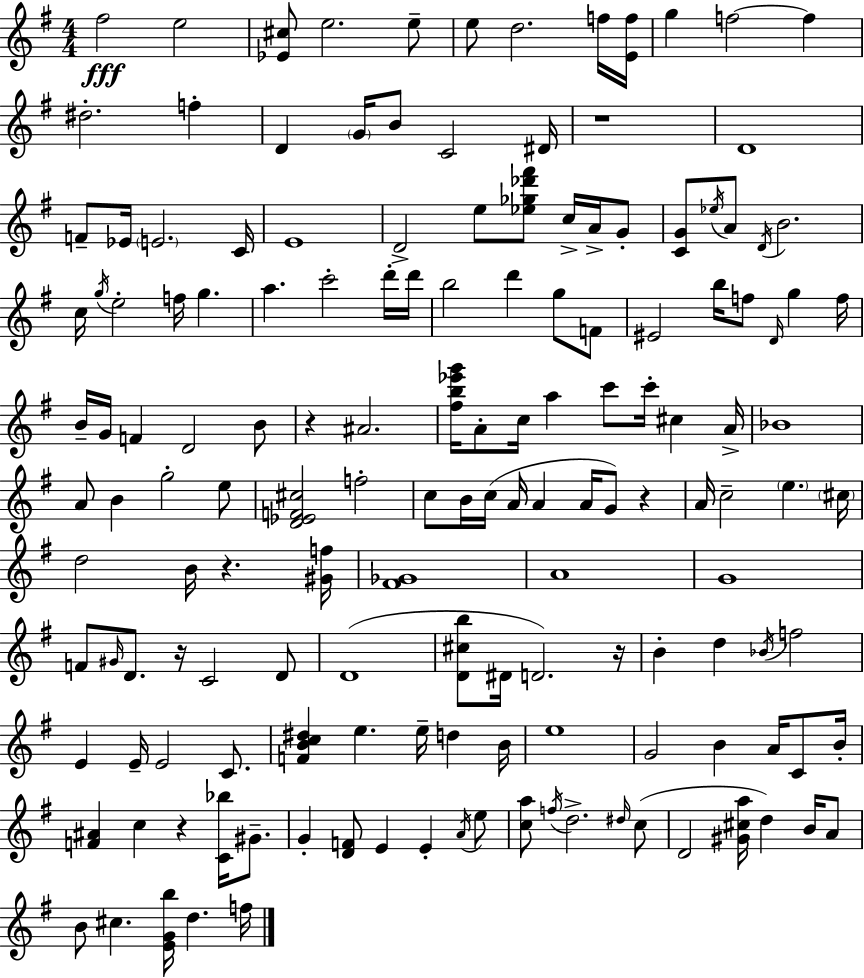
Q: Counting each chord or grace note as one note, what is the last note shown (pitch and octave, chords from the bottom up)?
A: F5